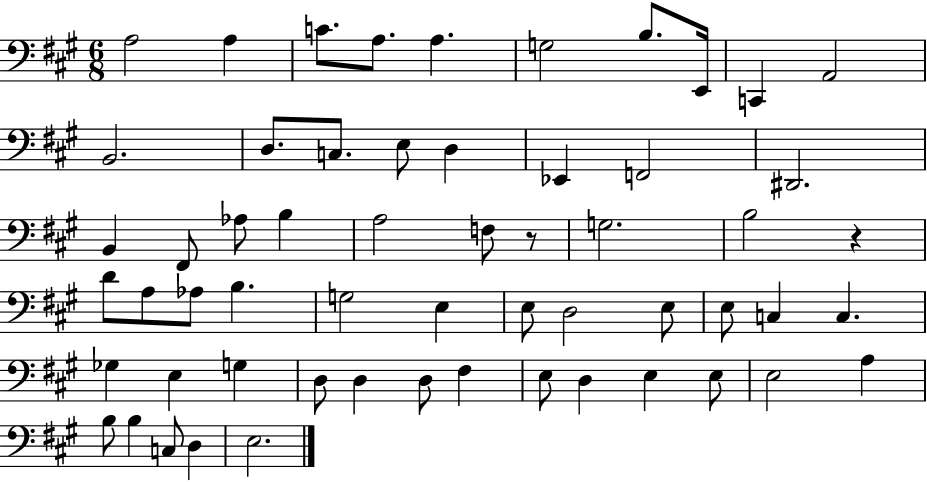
A3/h A3/q C4/e. A3/e. A3/q. G3/h B3/e. E2/s C2/q A2/h B2/h. D3/e. C3/e. E3/e D3/q Eb2/q F2/h D#2/h. B2/q F#2/e Ab3/e B3/q A3/h F3/e R/e G3/h. B3/h R/q D4/e A3/e Ab3/e B3/q. G3/h E3/q E3/e D3/h E3/e E3/e C3/q C3/q. Gb3/q E3/q G3/q D3/e D3/q D3/e F#3/q E3/e D3/q E3/q E3/e E3/h A3/q B3/e B3/q C3/e D3/q E3/h.